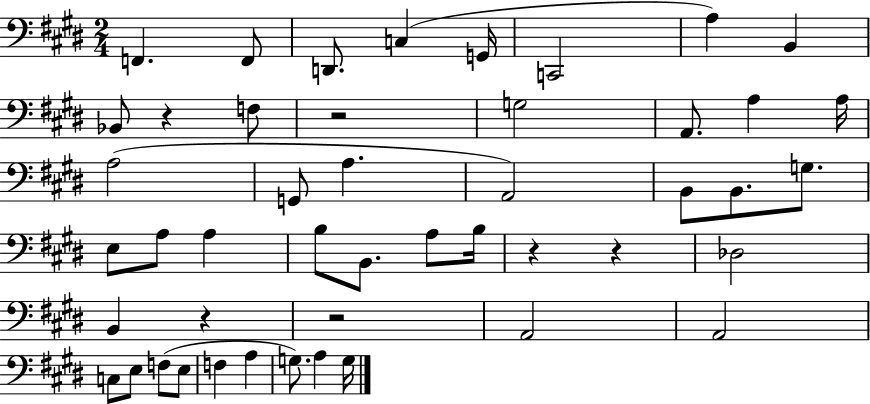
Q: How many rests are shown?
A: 6